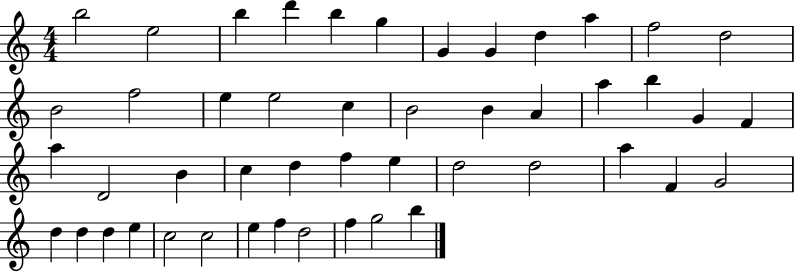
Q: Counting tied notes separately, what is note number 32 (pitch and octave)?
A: D5